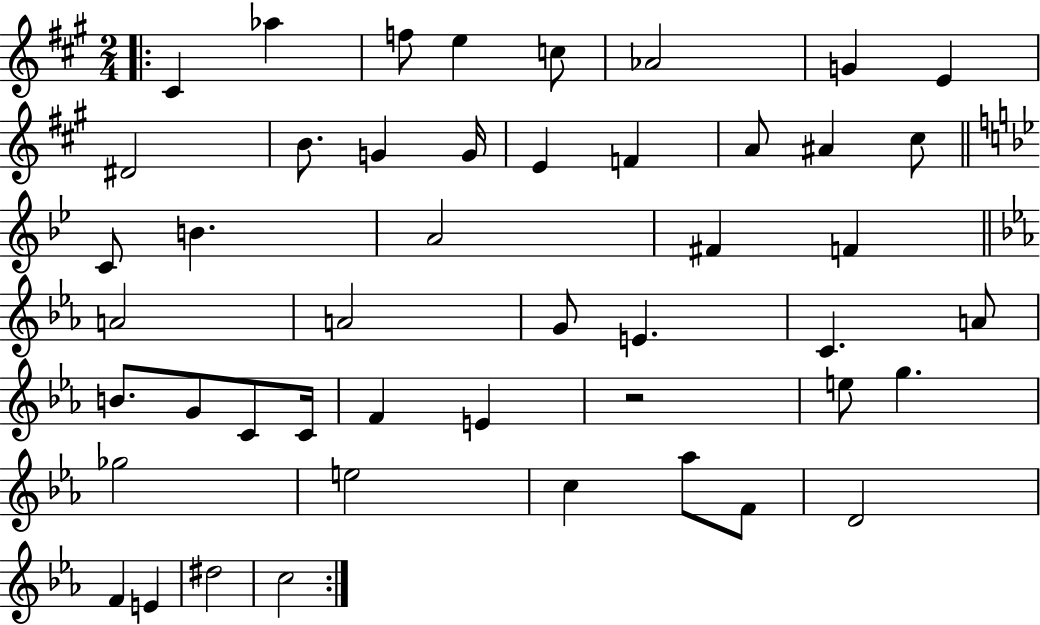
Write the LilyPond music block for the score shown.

{
  \clef treble
  \numericTimeSignature
  \time 2/4
  \key a \major
  \repeat volta 2 { \bar ".|:" cis'4 aes''4 | f''8 e''4 c''8 | aes'2 | g'4 e'4 | \break dis'2 | b'8. g'4 g'16 | e'4 f'4 | a'8 ais'4 cis''8 | \break \bar "||" \break \key bes \major c'8 b'4. | a'2 | fis'4 f'4 | \bar "||" \break \key ees \major a'2 | a'2 | g'8 e'4. | c'4. a'8 | \break b'8. g'8 c'8 c'16 | f'4 e'4 | r2 | e''8 g''4. | \break ges''2 | e''2 | c''4 aes''8 f'8 | d'2 | \break f'4 e'4 | dis''2 | c''2 | }
}